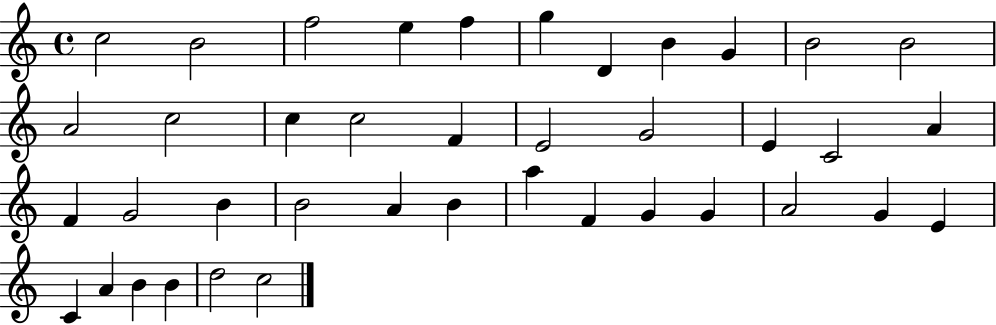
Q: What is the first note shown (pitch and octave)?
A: C5